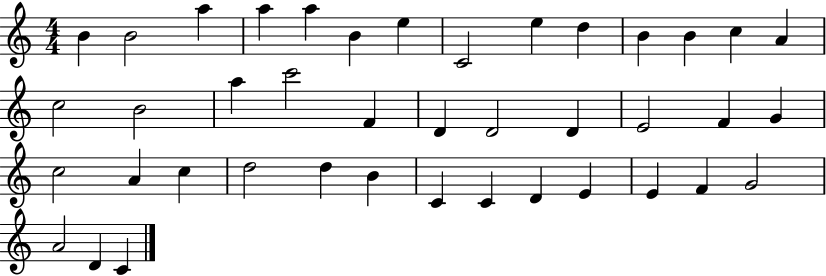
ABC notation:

X:1
T:
M:4/4
L:1/8
K:C
B2 B4 a2 | a2 a2 B2 e2 | C4 e2 d2 | B2 B2 c2 A2 |
c4 B4 | a2 c'4 F2 | D2 D4 D2 | E4 F2 G2 |
c4 A2 c2 | d4 d2 B2 | C2 C2 D2 E2 | E2 F2 G4 |
A4 D2 C2 |]